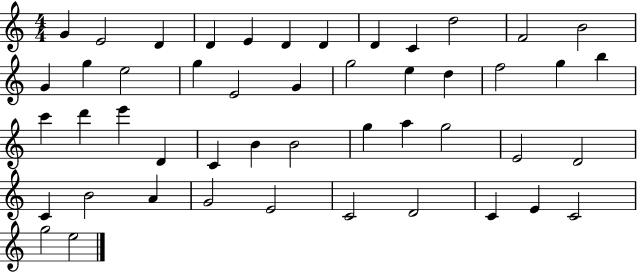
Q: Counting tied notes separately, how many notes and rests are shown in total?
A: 48